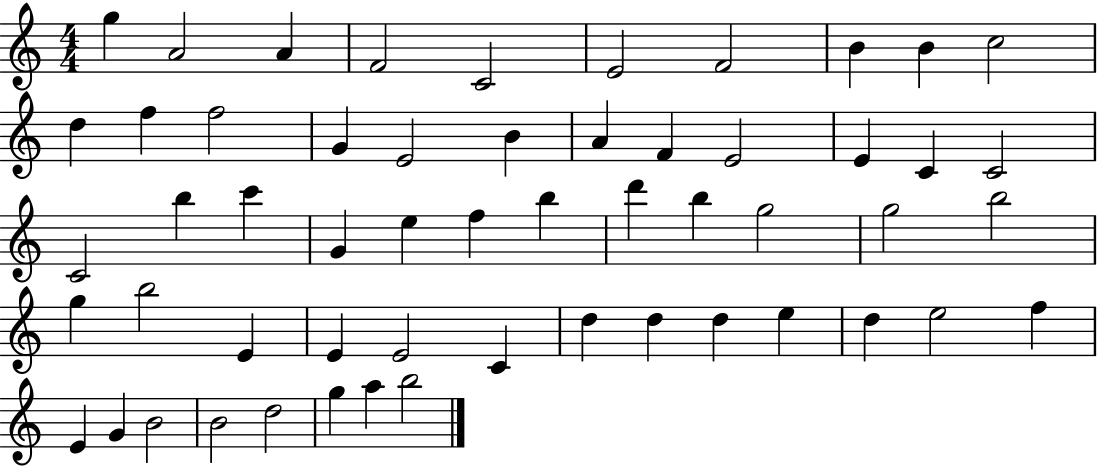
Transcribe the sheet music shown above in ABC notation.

X:1
T:
M:4/4
L:1/8
K:C
g2 A4 A2 | F4 C4 | E4 F4 | B2 B2 c4 |
d2 f2 f4 | G2 E4 B2 | A2 F2 E4 | E2 C2 C4 |
C4 b2 c'2 | G2 e2 f2 b2 | d'2 b2 g4 | g4 b4 |
g2 b4 E2 | E2 E4 C2 | d2 d2 d2 e2 | d2 e4 f2 |
E2 G2 B4 | B4 d4 | g2 a2 b4 |]